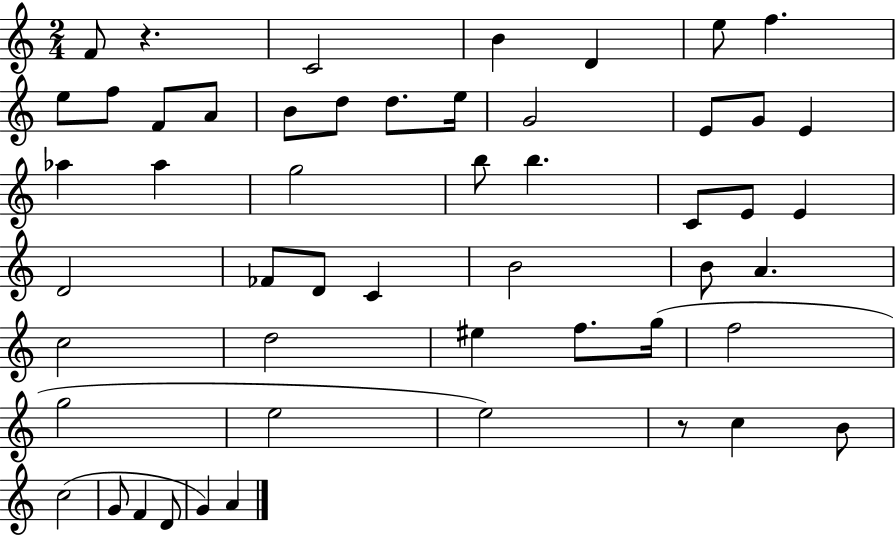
F4/e R/q. C4/h B4/q D4/q E5/e F5/q. E5/e F5/e F4/e A4/e B4/e D5/e D5/e. E5/s G4/h E4/e G4/e E4/q Ab5/q Ab5/q G5/h B5/e B5/q. C4/e E4/e E4/q D4/h Fb4/e D4/e C4/q B4/h B4/e A4/q. C5/h D5/h E#5/q F5/e. G5/s F5/h G5/h E5/h E5/h R/e C5/q B4/e C5/h G4/e F4/q D4/e G4/q A4/q